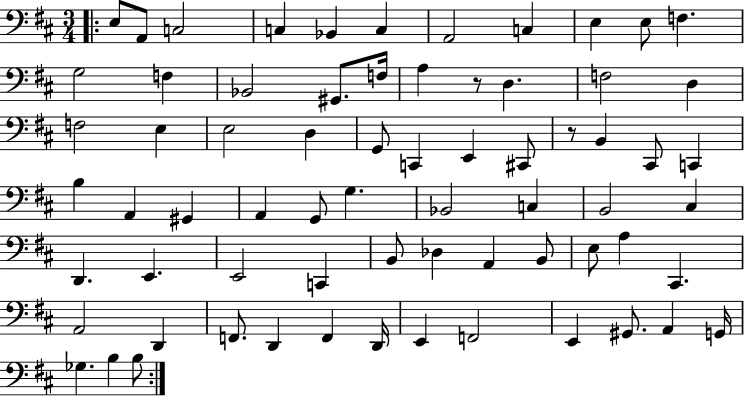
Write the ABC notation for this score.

X:1
T:
M:3/4
L:1/8
K:D clef=bass
|: E, A,, =C,4 | =C,2 _B,,2 =C,2 | A,,4 =C,2 | E,2 E, =F,3 |
G,4 =F,2 | _B,,4 ^G,,3/2 =F,/2 | A,2 z D,3 | =F,4 D,2 |
=F,4 E,2 | E,4 D,2 | G,, =C,,2 E,,2 ^C,, | z B,,2 C,, =C,,2 |
B,2 A,,2 ^G,,2 | A,,2 G,, G,3 | _B,,4 =C,2 | B,,4 C,2 |
D,,3 E,,3 | E,,4 =C,,2 | B,, _D,2 A,,2 B,, | E, A,2 C,,3 |
A,,4 D,,2 | =F,,3/2 D,,2 =F,,2 D,,/2 | E,,2 =F,,4 | E,,2 ^G,,3/2 A,,2 =G,,/2 |
_G,3 B,2 B, :|